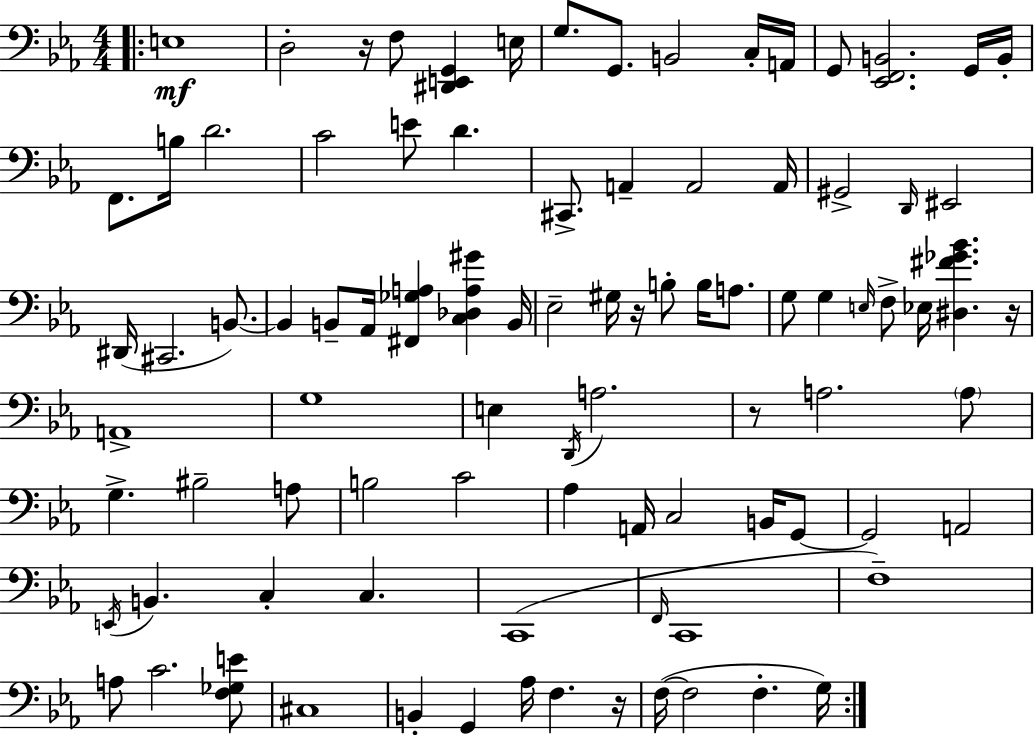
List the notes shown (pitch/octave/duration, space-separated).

E3/w D3/h R/s F3/e [D#2,E2,G2]/q E3/s G3/e. G2/e. B2/h C3/s A2/s G2/e [Eb2,F2,B2]/h. G2/s B2/s F2/e. B3/s D4/h. C4/h E4/e D4/q. C#2/e. A2/q A2/h A2/s G#2/h {D2/s} E#2/h D#2/s C#2/h. B2/e. B2/q B2/e Ab2/s [F#2,Gb3,A3]/q [C3,Db3,A3,G#4]/q B2/s Eb3/h G#3/s R/s B3/e B3/s A3/e. G3/e G3/q {E3/s} F3/e Eb3/s [D#3,F#4,Gb4,Bb4]/q. R/s A2/w G3/w E3/q {D2/s} A3/h. R/e A3/h. A3/e G3/q. B#3/h A3/e B3/h C4/h Ab3/q A2/s C3/h B2/s G2/e G2/h A2/h {E2/s} B2/q. C3/q C3/q. C2/w {F2/s} C2/w F3/w A3/e C4/h. [F3,Gb3,E4]/e C#3/w B2/q G2/q Ab3/s F3/q. R/s F3/s F3/h F3/q. G3/s